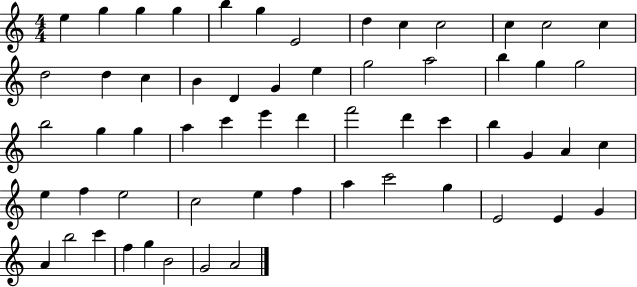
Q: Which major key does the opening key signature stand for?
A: C major